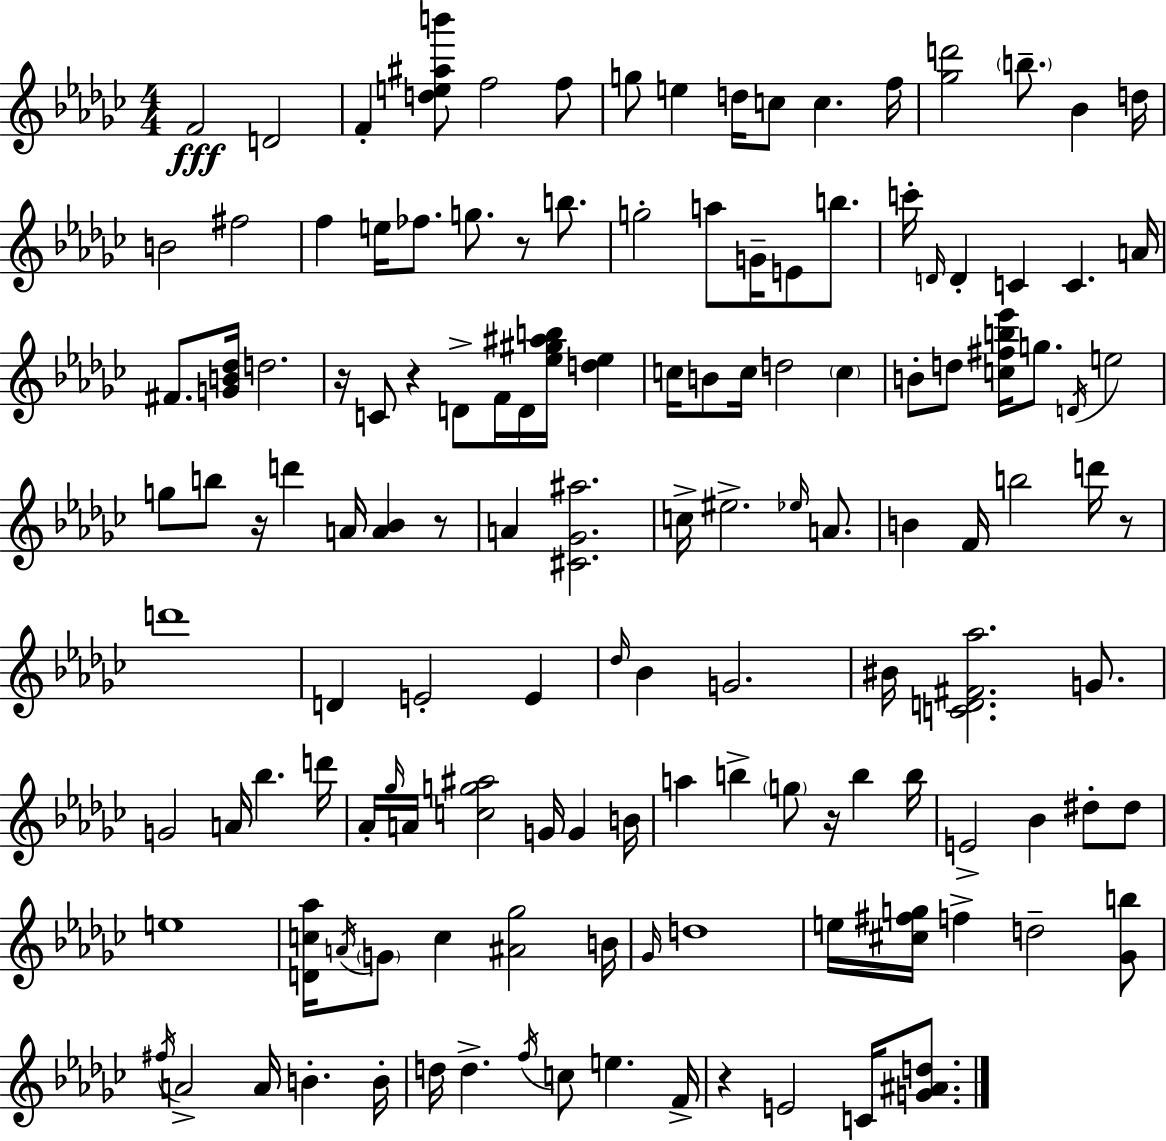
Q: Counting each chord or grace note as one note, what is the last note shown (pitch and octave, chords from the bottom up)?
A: [G4,A#4,D5]